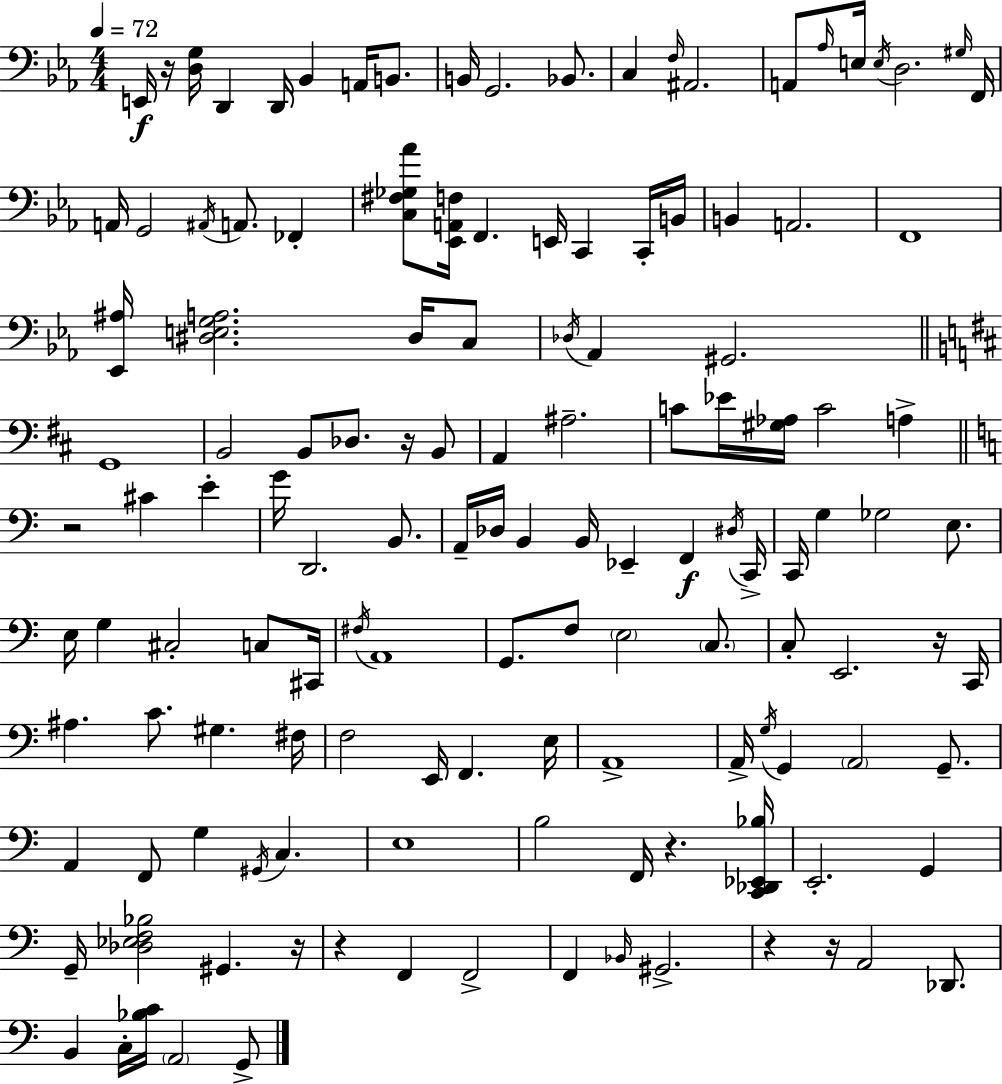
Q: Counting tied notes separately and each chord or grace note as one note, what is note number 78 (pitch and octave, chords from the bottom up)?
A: A2